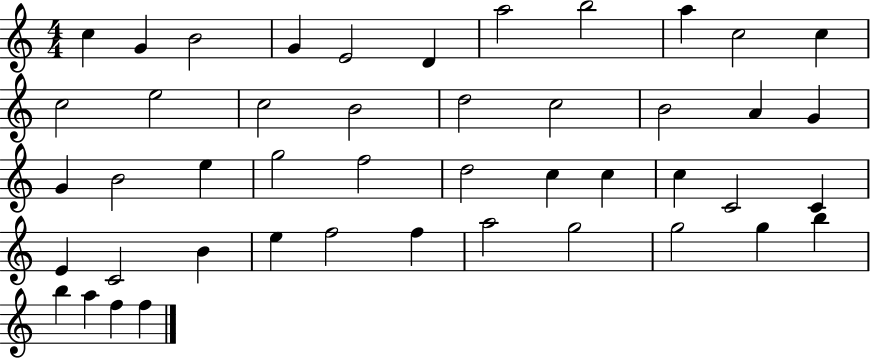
C5/q G4/q B4/h G4/q E4/h D4/q A5/h B5/h A5/q C5/h C5/q C5/h E5/h C5/h B4/h D5/h C5/h B4/h A4/q G4/q G4/q B4/h E5/q G5/h F5/h D5/h C5/q C5/q C5/q C4/h C4/q E4/q C4/h B4/q E5/q F5/h F5/q A5/h G5/h G5/h G5/q B5/q B5/q A5/q F5/q F5/q